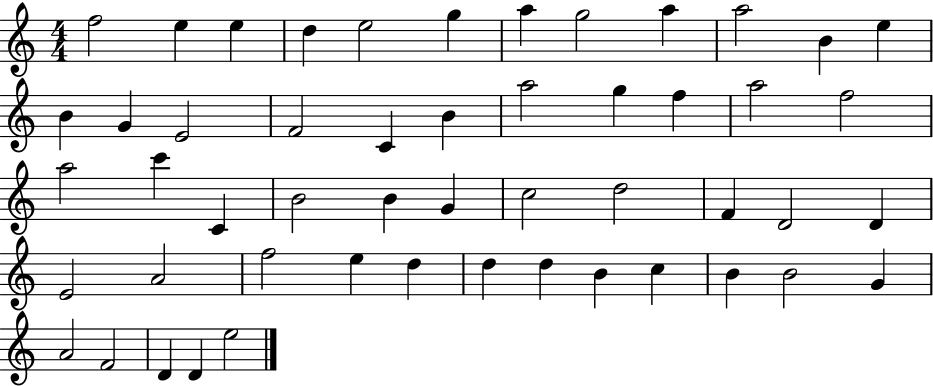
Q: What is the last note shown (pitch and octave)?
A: E5